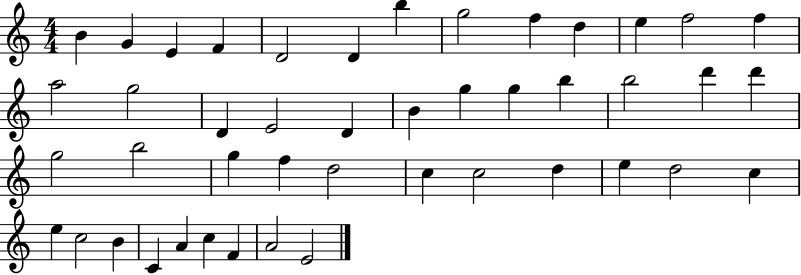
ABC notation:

X:1
T:
M:4/4
L:1/8
K:C
B2 G2 E2 F2 | D4 D2 b2 | g4 f2 d2 | e2 f4 f2 |
a4 g4 | D2 E4 D2 | B2 g2 g2 b2 | b4 d'2 d'2 |
g4 b4 | g2 f2 d4 | c2 c4 d2 | e2 d4 c2 |
e2 c4 B2 | C2 A2 c2 F2 | A4 E4 |]